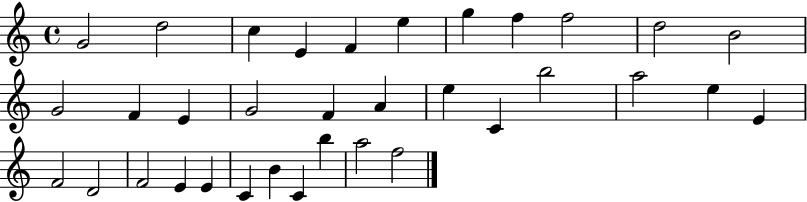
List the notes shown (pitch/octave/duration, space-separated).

G4/h D5/h C5/q E4/q F4/q E5/q G5/q F5/q F5/h D5/h B4/h G4/h F4/q E4/q G4/h F4/q A4/q E5/q C4/q B5/h A5/h E5/q E4/q F4/h D4/h F4/h E4/q E4/q C4/q B4/q C4/q B5/q A5/h F5/h